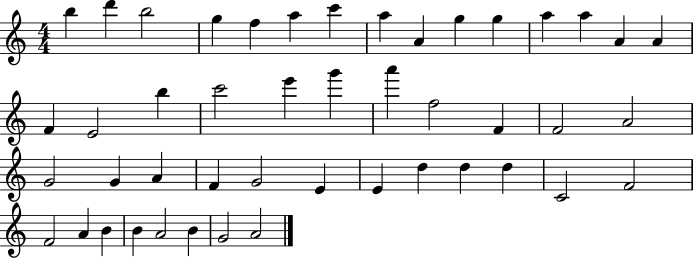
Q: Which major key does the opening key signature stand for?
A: C major